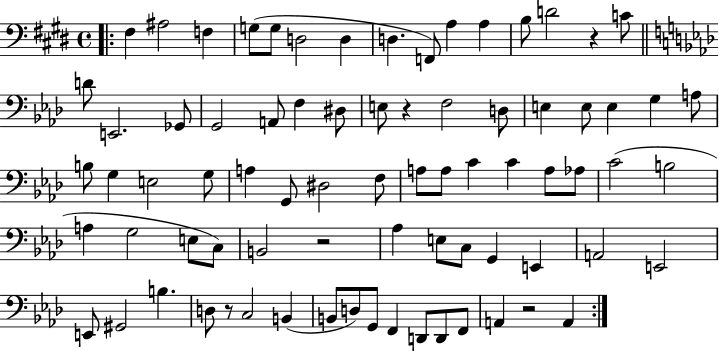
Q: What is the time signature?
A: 4/4